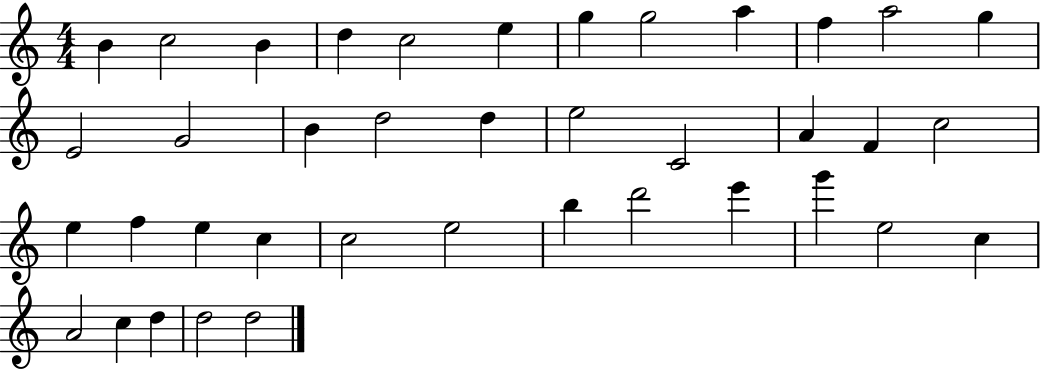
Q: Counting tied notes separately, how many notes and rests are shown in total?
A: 39